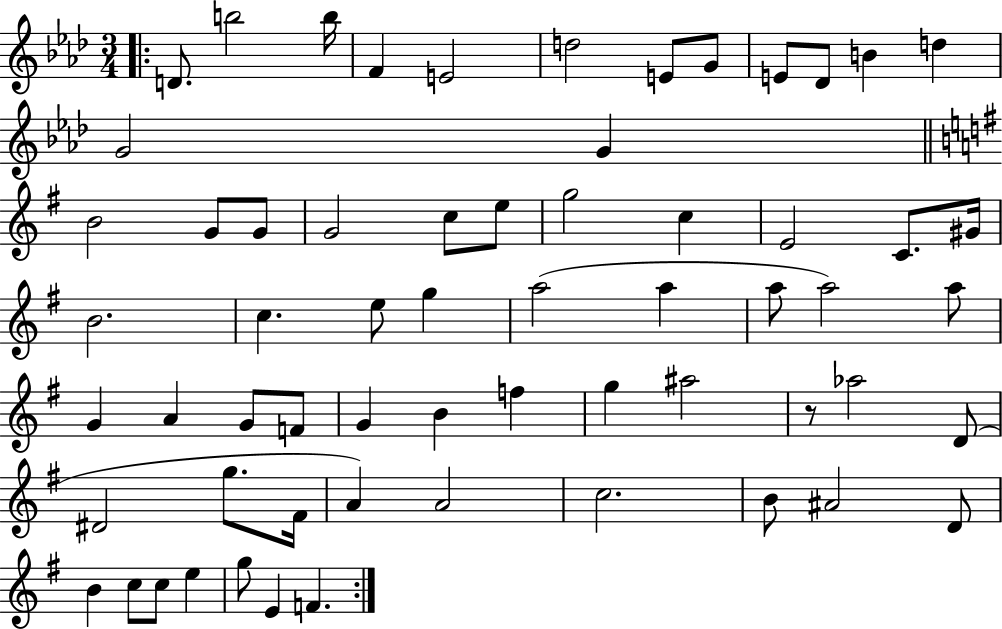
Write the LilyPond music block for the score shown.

{
  \clef treble
  \numericTimeSignature
  \time 3/4
  \key aes \major
  \repeat volta 2 { \bar ".|:" d'8. b''2 b''16 | f'4 e'2 | d''2 e'8 g'8 | e'8 des'8 b'4 d''4 | \break g'2 g'4 | \bar "||" \break \key g \major b'2 g'8 g'8 | g'2 c''8 e''8 | g''2 c''4 | e'2 c'8. gis'16 | \break b'2. | c''4. e''8 g''4 | a''2( a''4 | a''8 a''2) a''8 | \break g'4 a'4 g'8 f'8 | g'4 b'4 f''4 | g''4 ais''2 | r8 aes''2 d'8( | \break dis'2 g''8. fis'16 | a'4) a'2 | c''2. | b'8 ais'2 d'8 | \break b'4 c''8 c''8 e''4 | g''8 e'4 f'4. | }
}